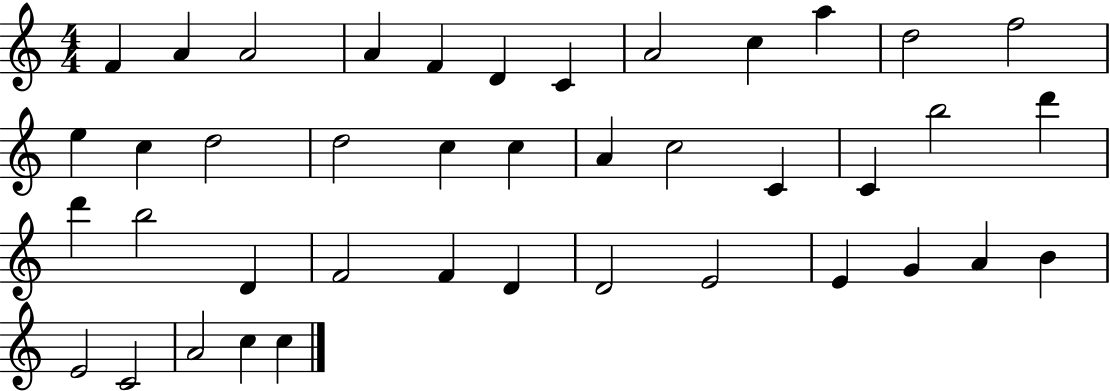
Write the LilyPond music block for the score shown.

{
  \clef treble
  \numericTimeSignature
  \time 4/4
  \key c \major
  f'4 a'4 a'2 | a'4 f'4 d'4 c'4 | a'2 c''4 a''4 | d''2 f''2 | \break e''4 c''4 d''2 | d''2 c''4 c''4 | a'4 c''2 c'4 | c'4 b''2 d'''4 | \break d'''4 b''2 d'4 | f'2 f'4 d'4 | d'2 e'2 | e'4 g'4 a'4 b'4 | \break e'2 c'2 | a'2 c''4 c''4 | \bar "|."
}